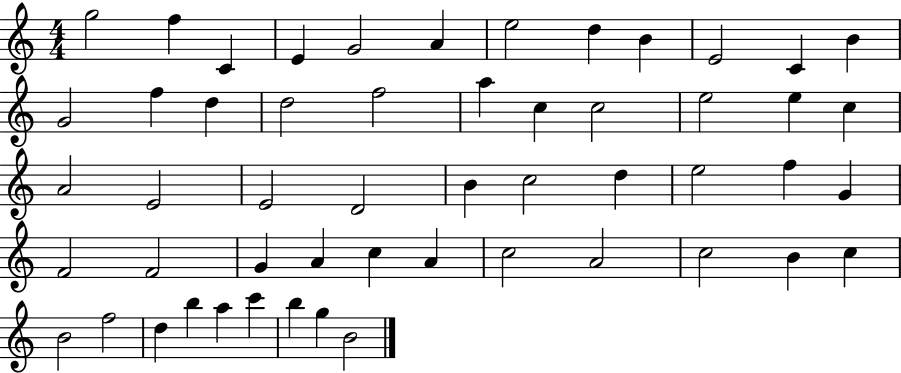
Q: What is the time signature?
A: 4/4